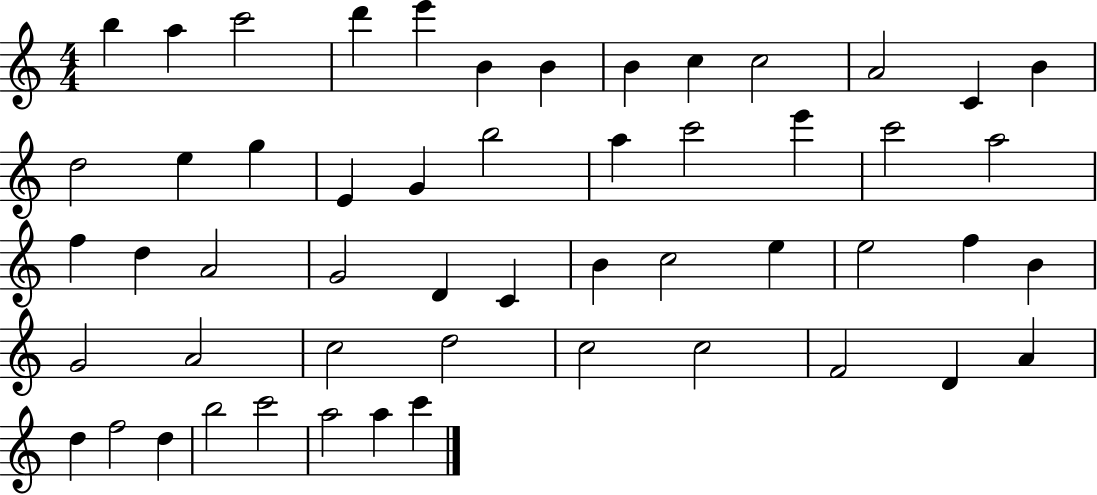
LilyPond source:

{
  \clef treble
  \numericTimeSignature
  \time 4/4
  \key c \major
  b''4 a''4 c'''2 | d'''4 e'''4 b'4 b'4 | b'4 c''4 c''2 | a'2 c'4 b'4 | \break d''2 e''4 g''4 | e'4 g'4 b''2 | a''4 c'''2 e'''4 | c'''2 a''2 | \break f''4 d''4 a'2 | g'2 d'4 c'4 | b'4 c''2 e''4 | e''2 f''4 b'4 | \break g'2 a'2 | c''2 d''2 | c''2 c''2 | f'2 d'4 a'4 | \break d''4 f''2 d''4 | b''2 c'''2 | a''2 a''4 c'''4 | \bar "|."
}